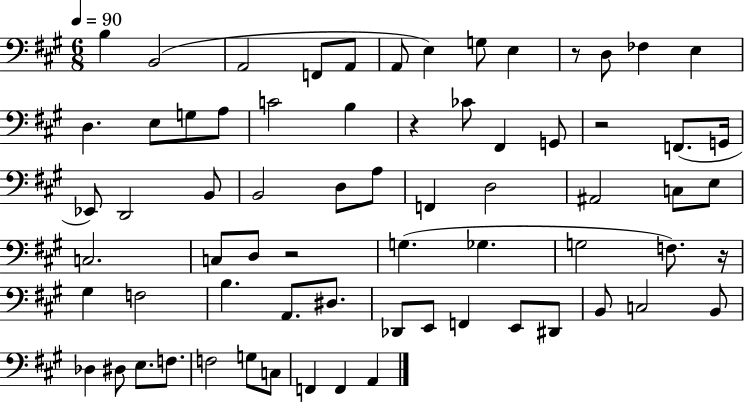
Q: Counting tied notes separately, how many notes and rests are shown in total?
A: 69